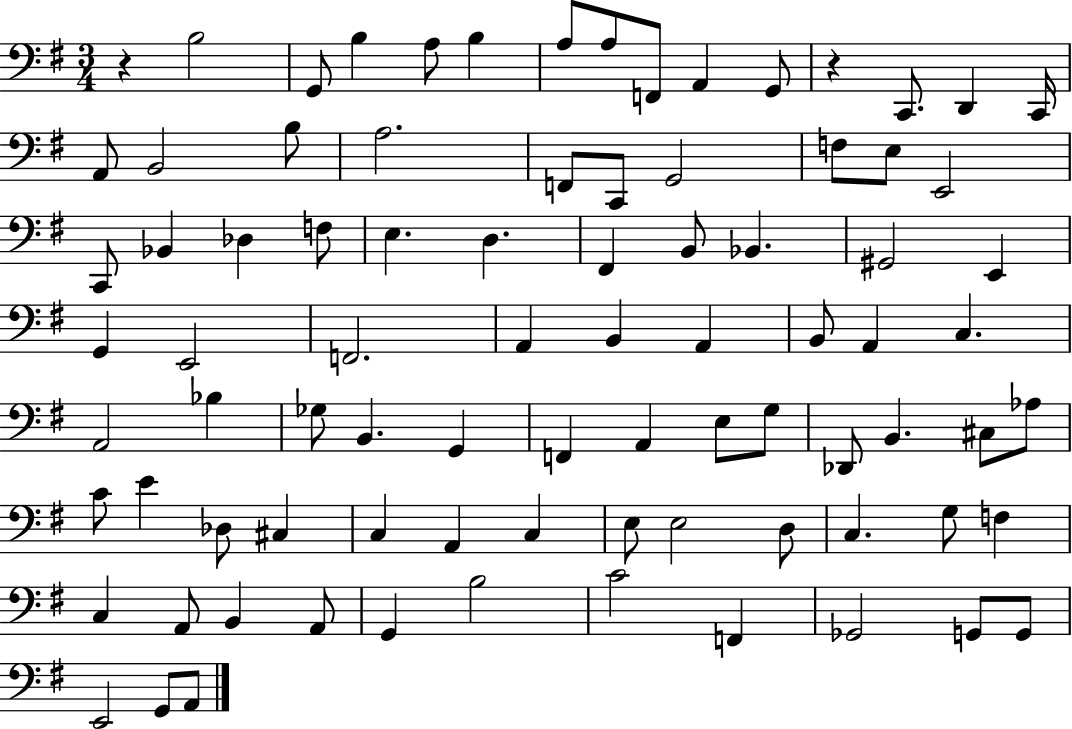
{
  \clef bass
  \numericTimeSignature
  \time 3/4
  \key g \major
  r4 b2 | g,8 b4 a8 b4 | a8 a8 f,8 a,4 g,8 | r4 c,8. d,4 c,16 | \break a,8 b,2 b8 | a2. | f,8 c,8 g,2 | f8 e8 e,2 | \break c,8 bes,4 des4 f8 | e4. d4. | fis,4 b,8 bes,4. | gis,2 e,4 | \break g,4 e,2 | f,2. | a,4 b,4 a,4 | b,8 a,4 c4. | \break a,2 bes4 | ges8 b,4. g,4 | f,4 a,4 e8 g8 | des,8 b,4. cis8 aes8 | \break c'8 e'4 des8 cis4 | c4 a,4 c4 | e8 e2 d8 | c4. g8 f4 | \break c4 a,8 b,4 a,8 | g,4 b2 | c'2 f,4 | ges,2 g,8 g,8 | \break e,2 g,8 a,8 | \bar "|."
}